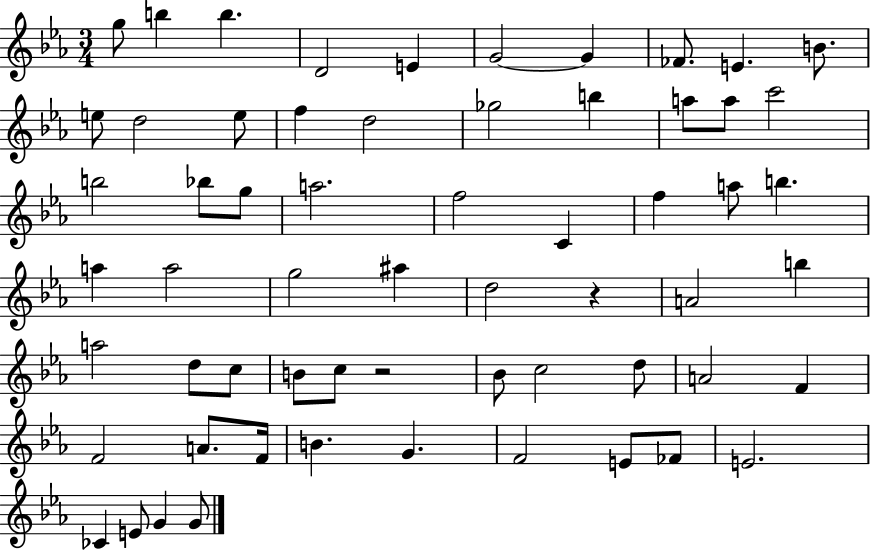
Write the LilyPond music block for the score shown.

{
  \clef treble
  \numericTimeSignature
  \time 3/4
  \key ees \major
  g''8 b''4 b''4. | d'2 e'4 | g'2~ g'4 | fes'8. e'4. b'8. | \break e''8 d''2 e''8 | f''4 d''2 | ges''2 b''4 | a''8 a''8 c'''2 | \break b''2 bes''8 g''8 | a''2. | f''2 c'4 | f''4 a''8 b''4. | \break a''4 a''2 | g''2 ais''4 | d''2 r4 | a'2 b''4 | \break a''2 d''8 c''8 | b'8 c''8 r2 | bes'8 c''2 d''8 | a'2 f'4 | \break f'2 a'8. f'16 | b'4. g'4. | f'2 e'8 fes'8 | e'2. | \break ces'4 e'8 g'4 g'8 | \bar "|."
}